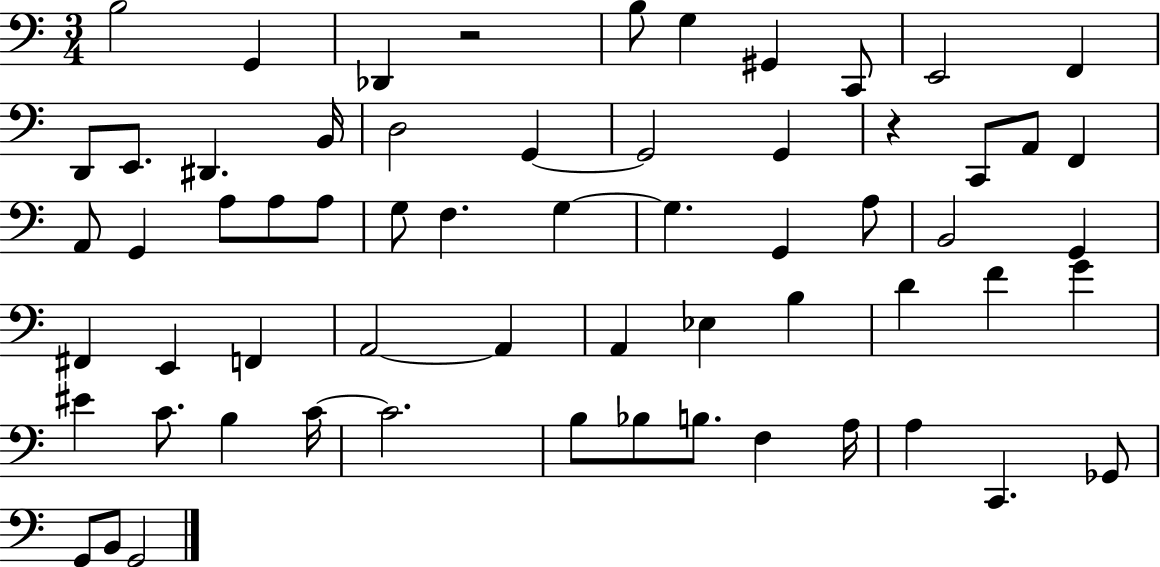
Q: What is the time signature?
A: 3/4